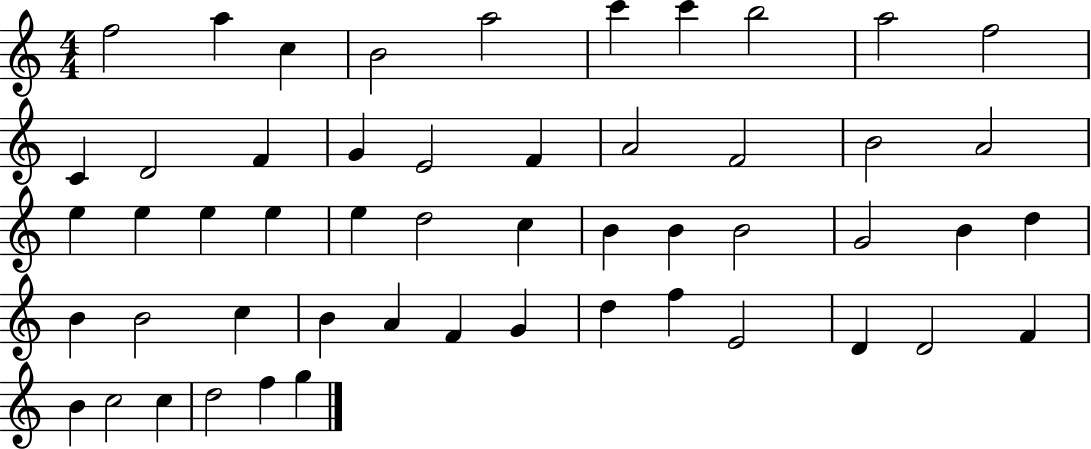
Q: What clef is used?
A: treble